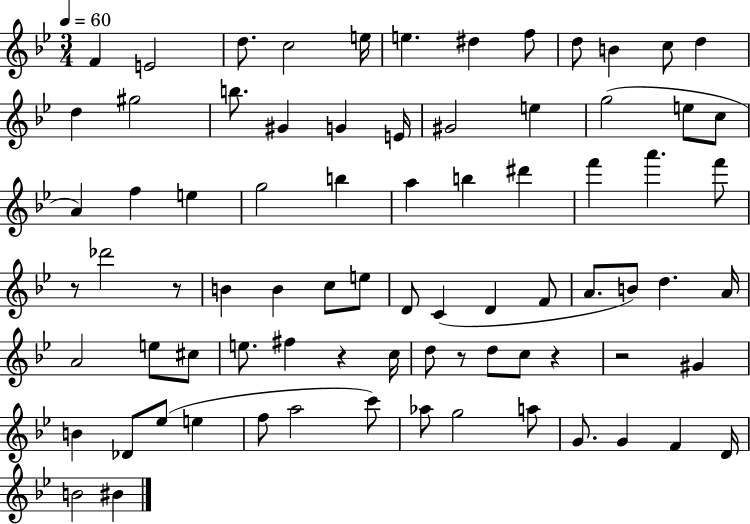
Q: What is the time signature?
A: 3/4